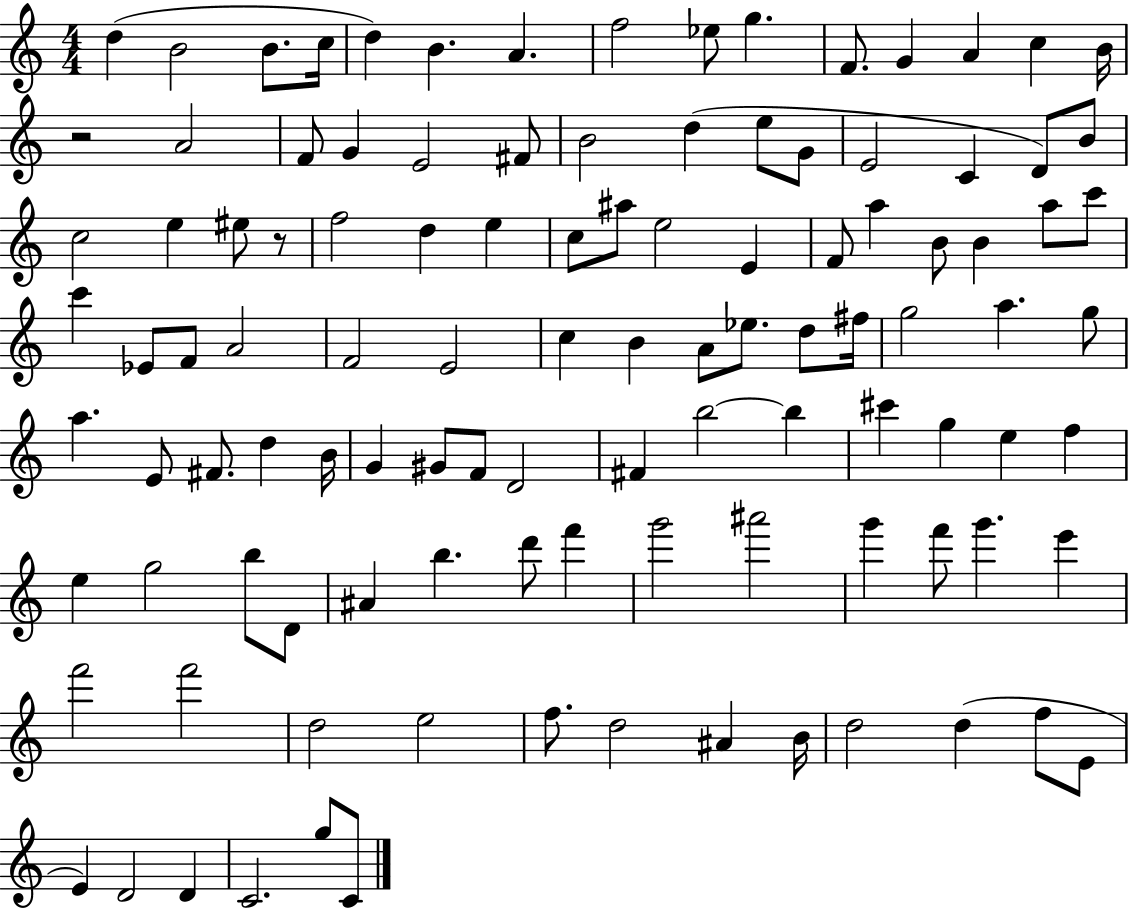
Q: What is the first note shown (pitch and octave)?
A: D5